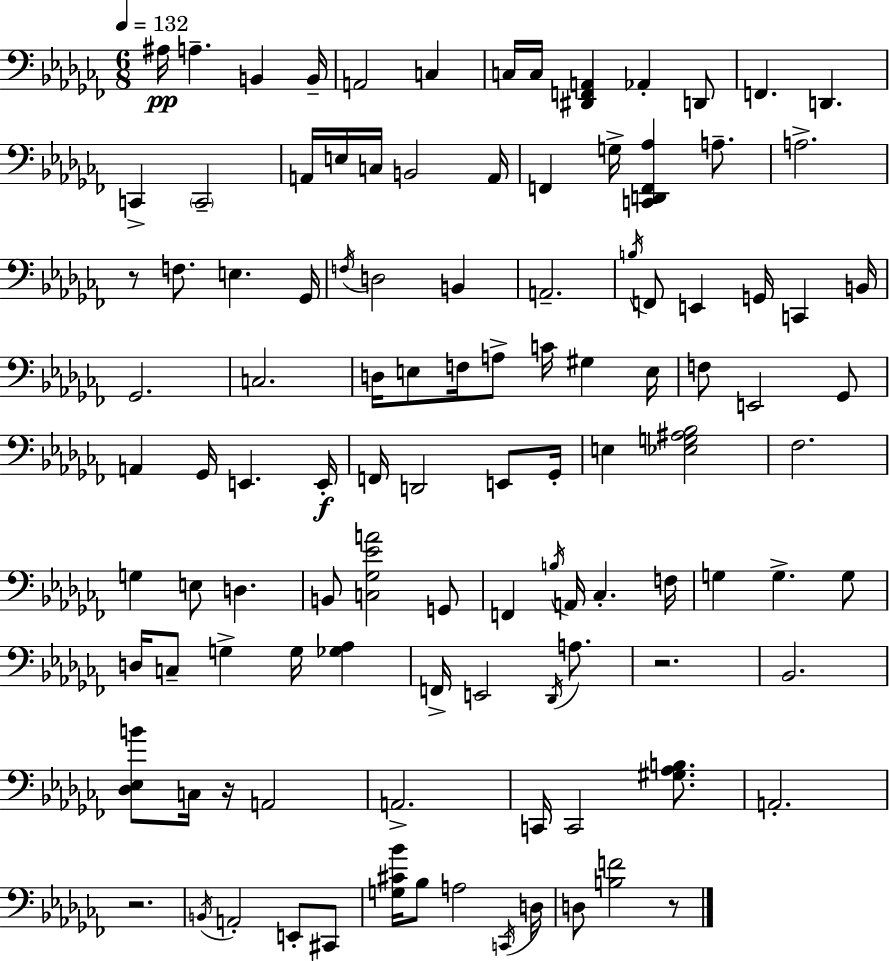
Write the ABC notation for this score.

X:1
T:
M:6/8
L:1/8
Q:1/4=132
K:Abm clef=bass
!pp!^A,/2 !tenuto!=A,3 =B,,2 !tenuto!=B,,/2 | =A,,4 =C,2 | =C,/2 =C,/2 [^D,,=F,,=A,,]2 ._A,,2 =D,, | =F,,3 =D,,3 |
!accent!=C,,2 !tenuto!=C,,4 | =A,,/2 =E,/2 =C,/2 =B,,4 =A,,/2 | =F,,2 !accent!=G,/2 [=C,,=D,,=F,,A,]2 !tenuto!=A,3/2 | !accent!=A,6 |
z =F,3/2 =E,3 G,,/2 | {/=F,/2} =D,4 =B,,2 | !tenuto!=A,,6 | {/=B,/2} =F,, =E,,2 =G,,/2 =C,,2 =B,,/2 |
G,,6 | =C,6 | =D,/2 =E, =F,/2 !accent!=A, =C/2 ^G,2 =E,/2 | =F, =E,,4 G,, |
=A,,2 G,,/2 =E,,3 !f!.=E,,/2 | =F,,/2 =D,,4 =E,, .G,,/2 | =E,2 [_E,=G,^A,B,]4 | F,6 |
=G,2 =E, =D,3 | =B,, [=C,G,E=A]4 =G,, | =F,,2 {/=B,/2} =A,,/2 .C,3 =F,/2 | =G,2 !accent!=G,3 =G, |
=D,/2 !tenuto!=C, !accent!=G,2 =G,/2 [_G,A,]2 | !accent!=F,,/2 =E,,4 {/D,,/2} =A,3/2 | z6 | B,,6 |
[D,E,=B] =C,/2 z/2 =A,,4 | !accent!=A,,6 | =C,,/2 =C,,4 [^G,A,=B,]3/2 | .=A,,6 |
z6 | {/=B,,/2} .=A,,4 .=E,, ^C,, | [=G,^CB]/2 B, =A,4 {/=C,,/2} =D,/2 | =D, [=B,=F]4 z |]